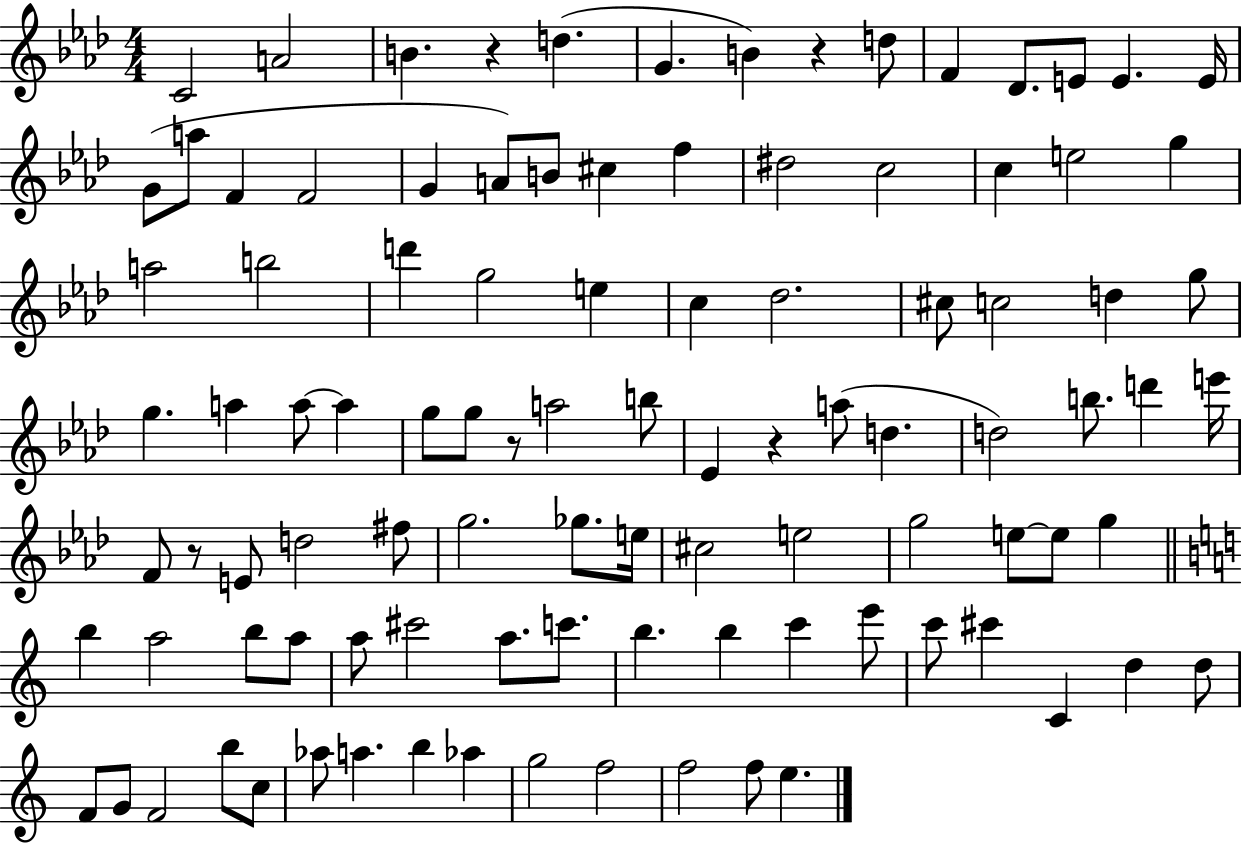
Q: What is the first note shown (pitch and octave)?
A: C4